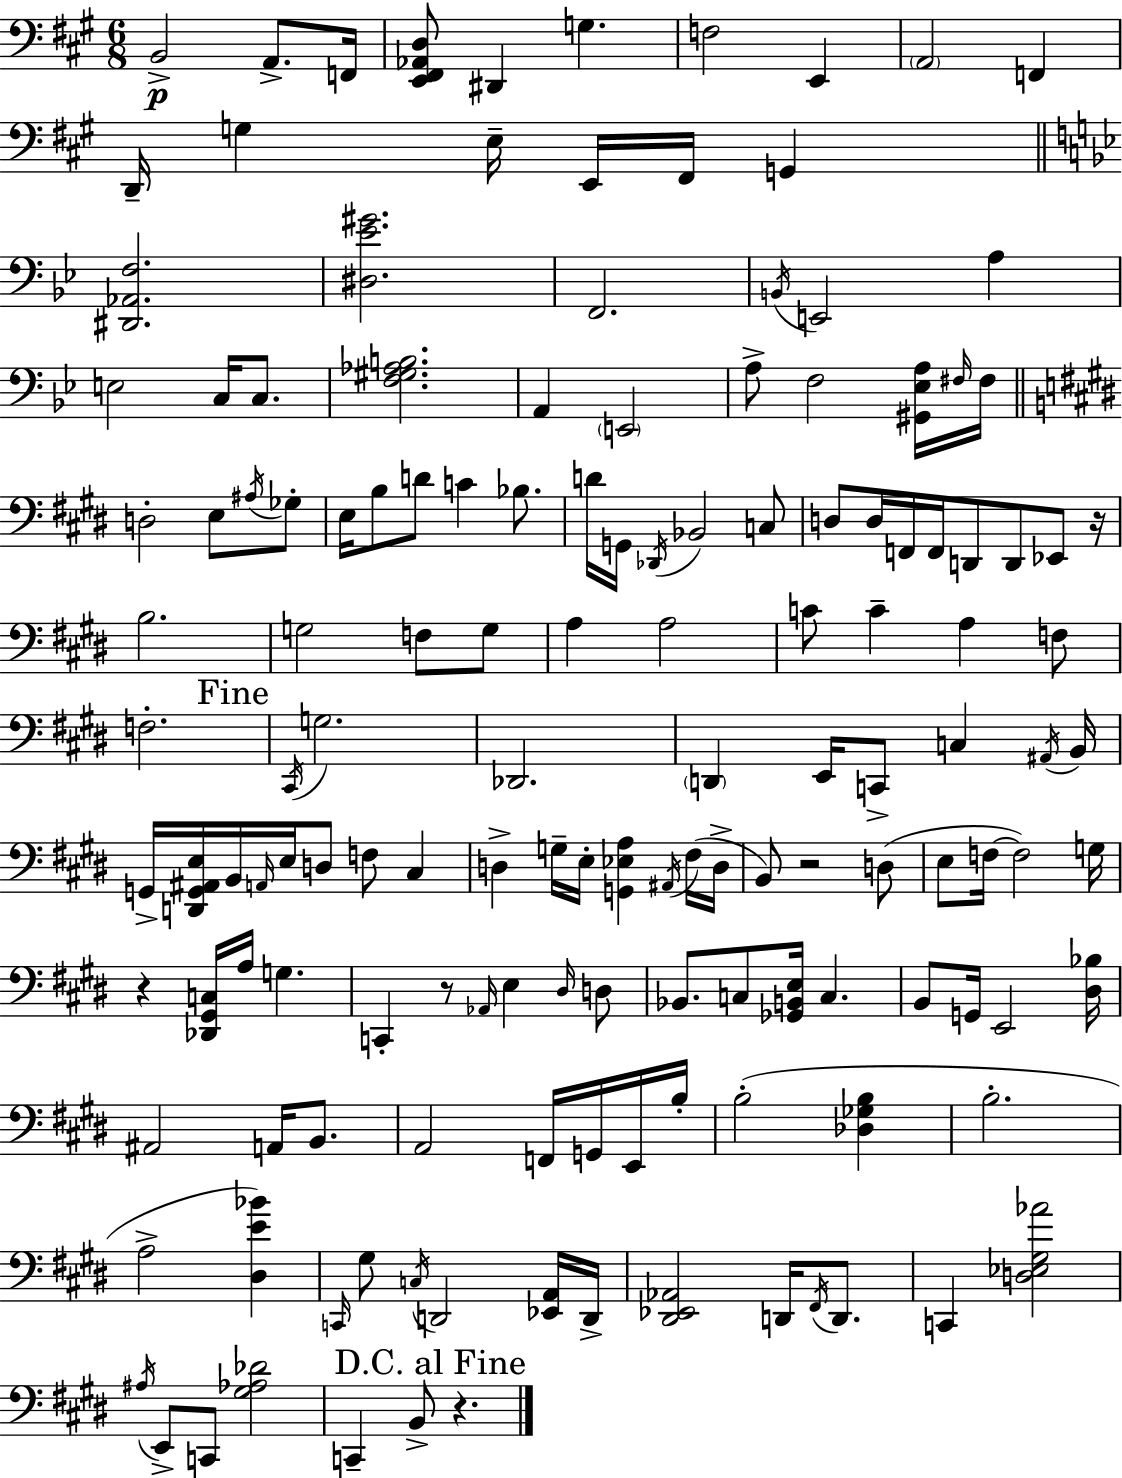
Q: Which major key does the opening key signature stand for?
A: A major